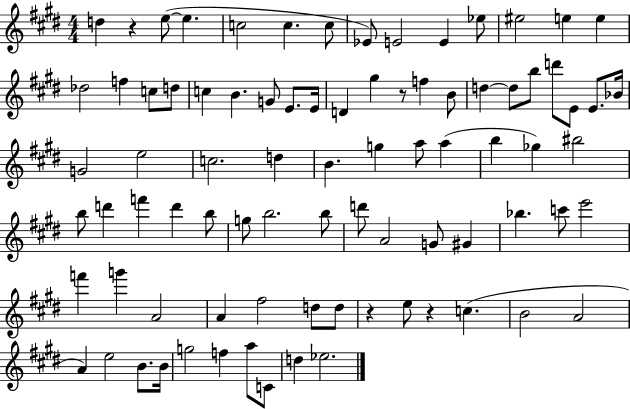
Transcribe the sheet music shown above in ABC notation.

X:1
T:
M:4/4
L:1/8
K:E
=d2 z2 (e- e3 | =c4 =c3 =c | _E) =E4 =E2 _e | ^e4 =e2 =e2 |
_d4 =f2 =c =d | =c2 B3 =G E3/2 E/2 | =D2 g2 z =f2 B | =d2- =d b =d' E E3/2 _B/2 |
=G4 e4 | =c6 =d2 | B3 =g2 a (a2 | b2 _g2) ^b4 |
b =d'2 =f'2 =d'2 b | =g b6 b | =d' A4 =G ^G2 | _b3 =c' e'4 |
=f'2 =g'2 A4 | A2 f4 =d =d | z2 e z2 (=c3 | B4 A4 |
A2) e4 B3/2 B/2 | =g4 =f2 a =C | =d2 _e6 |]